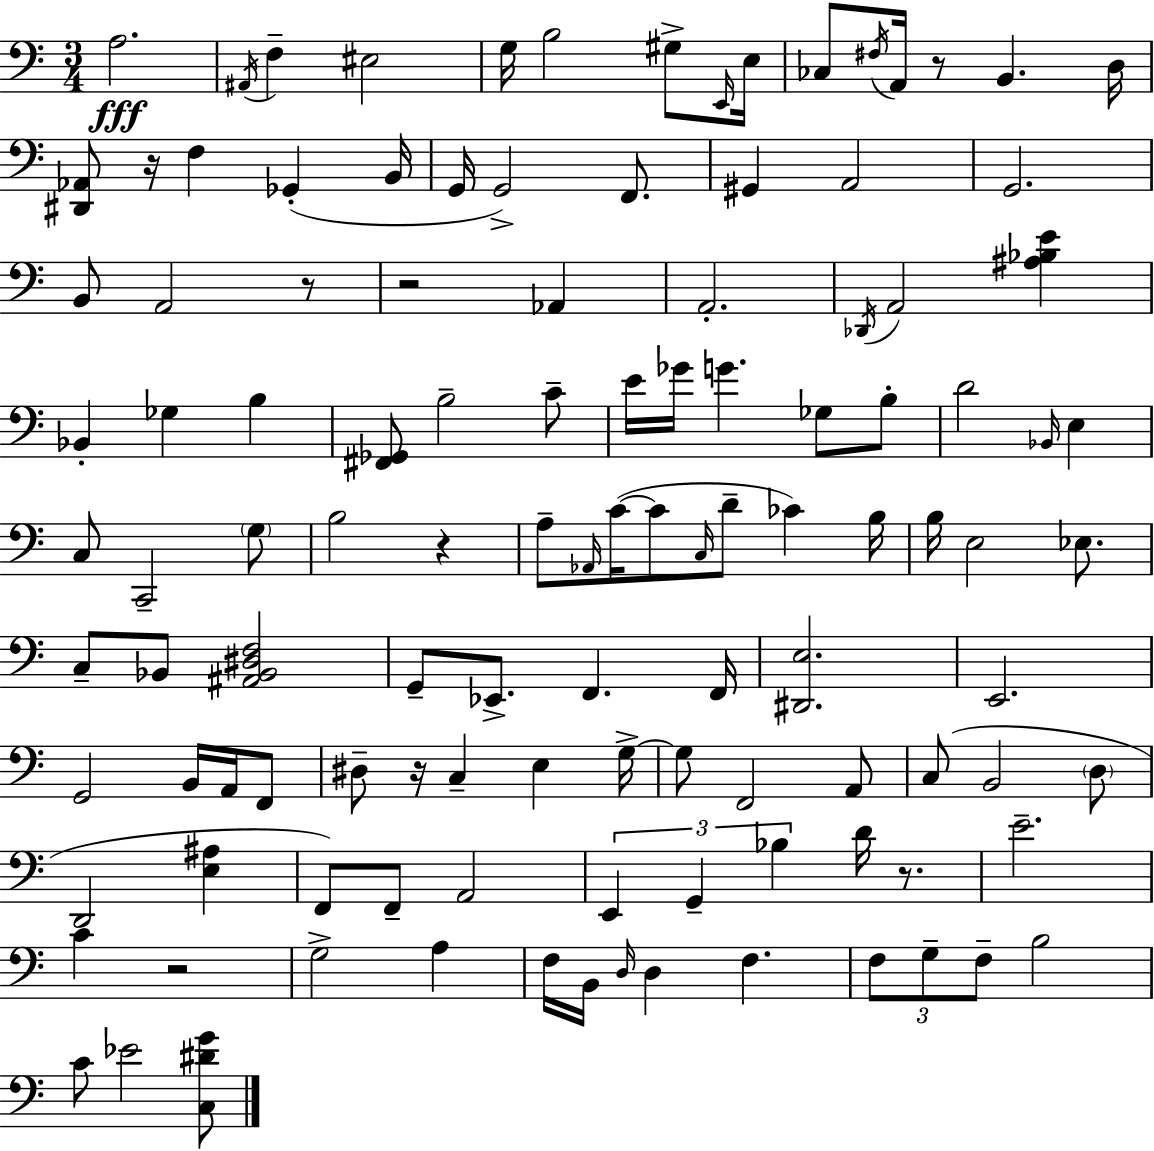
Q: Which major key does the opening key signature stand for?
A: C major